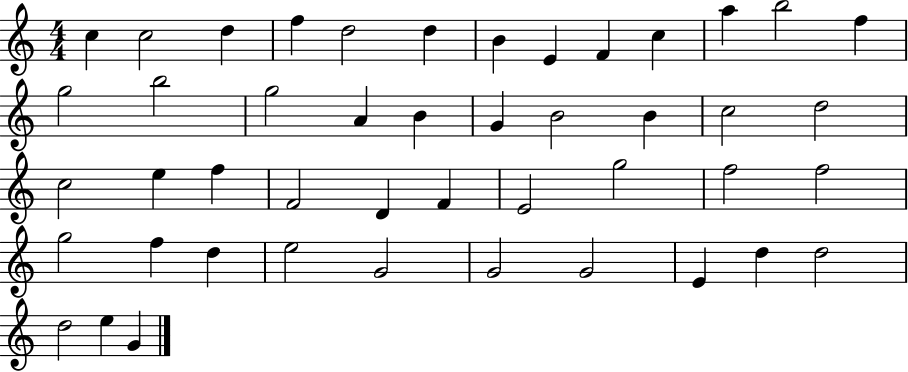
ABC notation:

X:1
T:
M:4/4
L:1/8
K:C
c2 c4 d2 | f2 d4 d2 | B2 E2 F2 c2 | a2 b4 f2 |
g4 b4 | g4 A2 B2 | G2 B4 B2 | c4 d4 |
c4 e2 f2 | F4 D2 F2 | E4 g4 | f4 f4 |
g4 f2 d2 | e4 G4 | G4 G4 | E2 d2 d4 |
d4 e2 G2 |]